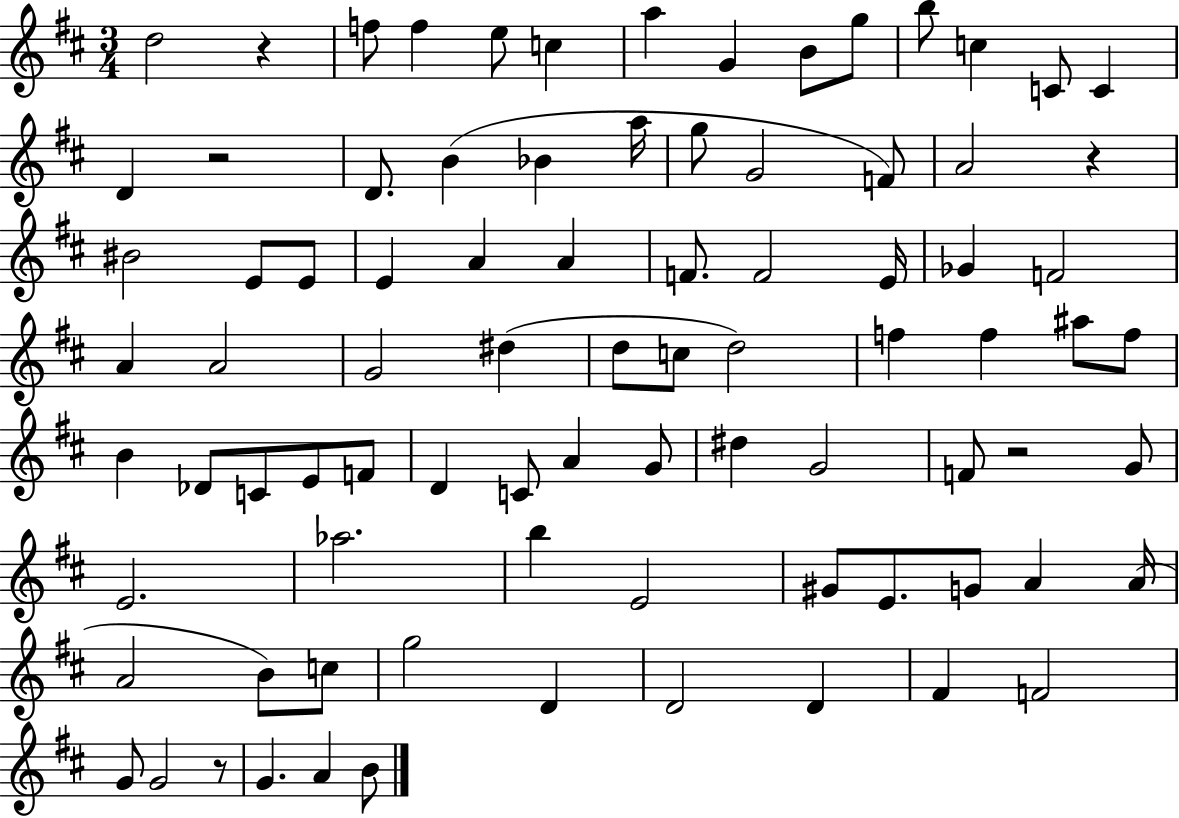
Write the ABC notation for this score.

X:1
T:
M:3/4
L:1/8
K:D
d4 z2 | =f =f2 e =c2 | a2 G2 B g | b =c2 =C =C2 |
D2 z4 | D3/2 (B2 _B2 a/2 | g G4 =F) | A4 z2 |
^B4 E E | E2 A2 A2 | =F3/2 =F4 E/2 | _G2 =F4 |
A2 A4 | G4 (^d2 | d =c d4) | =f2 =f2 ^a =f |
B2 _D =C E =F | D2 =C A2 G | ^d2 G4 | =F z4 G |
E6 | _a6 | b2 E4 | ^G E3/2 =G A2 (A/2 |
A4 B) =c | g4 D2 | D4 D2 | F2 =F4 |
G G4 z | G3 A2 B |]